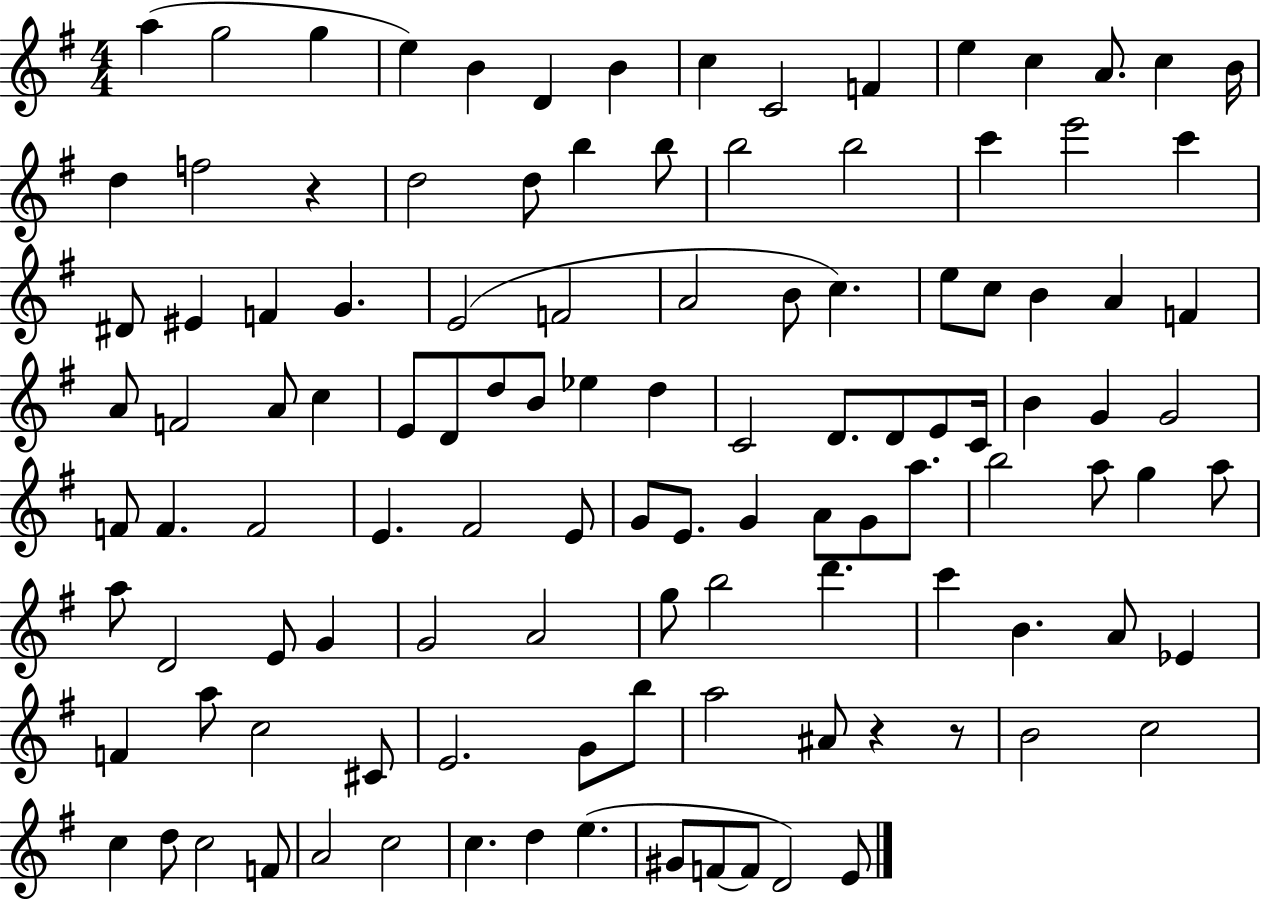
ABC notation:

X:1
T:
M:4/4
L:1/8
K:G
(a2 g4 g2 | e2) B2 D2 B2 | c2 C4 =F2 | e2 c2 A3/2 c2 B/2 |
d2 =f4 z2 | d4 d b2 b | b4 b4 | c'2 e'4 c'2 |
^D ^E2 =F2 G3 | (E4 =F4 | A4 B c3) | e c B2 A2 =F2 |
A =F4 A c2 | E D d B _e2 d2 | C4 D3/2 D E C/2 | B2 G2 G4 |
=F =F3 =F4 | E3 F4 E | G E3/2 G2 A G a3/2 | b4 a g2 a |
a D4 E G2 | G4 A4 | g b4 d'3 | c'2 B3 A _E2 |
=F2 a c4 ^C | E6 G b | a4 ^A z2 z | B4 c4 |
c2 d c4 =F | A4 c4 | c3 d2 (e3 | ^G =F- =F D4) E |]